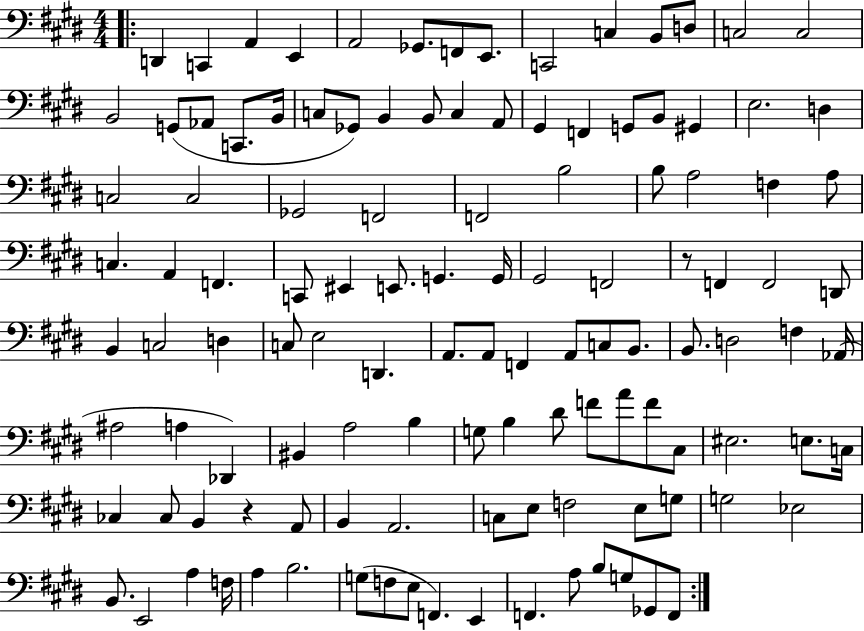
D2/q C2/q A2/q E2/q A2/h Gb2/e. F2/e E2/e. C2/h C3/q B2/e D3/e C3/h C3/h B2/h G2/e Ab2/e C2/e. B2/s C3/e Gb2/e B2/q B2/e C3/q A2/e G#2/q F2/q G2/e B2/e G#2/q E3/h. D3/q C3/h C3/h Gb2/h F2/h F2/h B3/h B3/e A3/h F3/q A3/e C3/q. A2/q F2/q. C2/e E#2/q E2/e. G2/q. G2/s G#2/h F2/h R/e F2/q F2/h D2/e B2/q C3/h D3/q C3/e E3/h D2/q. A2/e. A2/e F2/q A2/e C3/e B2/e. B2/e. D3/h F3/q Ab2/s A#3/h A3/q Db2/q B#2/q A3/h B3/q G3/e B3/q D#4/e F4/e A4/e F4/e C#3/e E#3/h. E3/e. C3/s Cb3/q Cb3/e B2/q R/q A2/e B2/q A2/h. C3/e E3/e F3/h E3/e G3/e G3/h Eb3/h B2/e. E2/h A3/q F3/s A3/q B3/h. G3/e F3/e E3/e F2/q. E2/q F2/q. A3/e B3/e G3/e Gb2/e F2/e